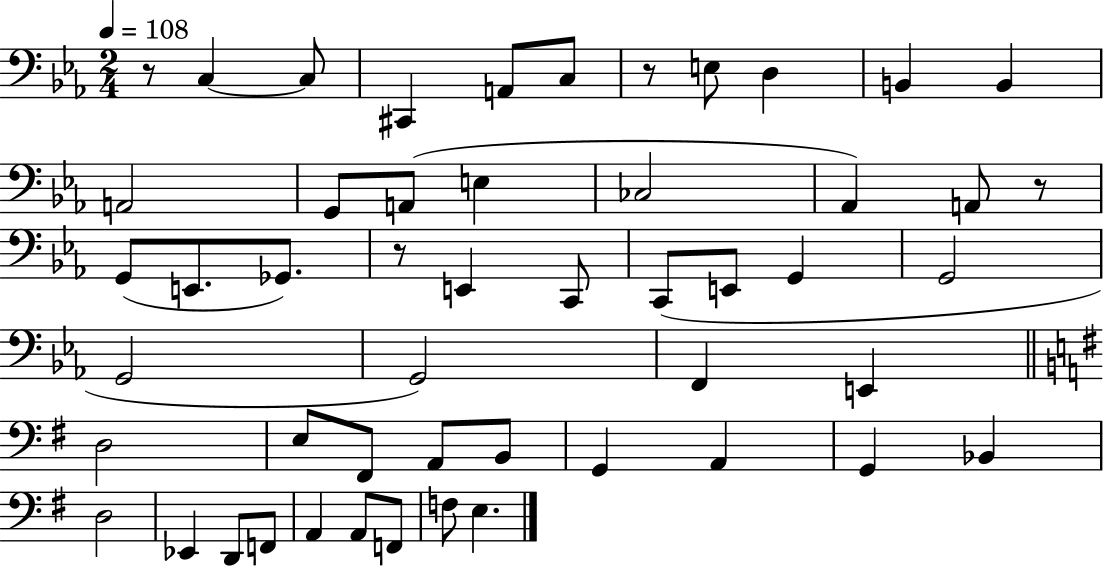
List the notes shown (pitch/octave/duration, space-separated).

R/e C3/q C3/e C#2/q A2/e C3/e R/e E3/e D3/q B2/q B2/q A2/h G2/e A2/e E3/q Cb3/h Ab2/q A2/e R/e G2/e E2/e. Gb2/e. R/e E2/q C2/e C2/e E2/e G2/q G2/h G2/h G2/h F2/q E2/q D3/h E3/e F#2/e A2/e B2/e G2/q A2/q G2/q Bb2/q D3/h Eb2/q D2/e F2/e A2/q A2/e F2/e F3/e E3/q.